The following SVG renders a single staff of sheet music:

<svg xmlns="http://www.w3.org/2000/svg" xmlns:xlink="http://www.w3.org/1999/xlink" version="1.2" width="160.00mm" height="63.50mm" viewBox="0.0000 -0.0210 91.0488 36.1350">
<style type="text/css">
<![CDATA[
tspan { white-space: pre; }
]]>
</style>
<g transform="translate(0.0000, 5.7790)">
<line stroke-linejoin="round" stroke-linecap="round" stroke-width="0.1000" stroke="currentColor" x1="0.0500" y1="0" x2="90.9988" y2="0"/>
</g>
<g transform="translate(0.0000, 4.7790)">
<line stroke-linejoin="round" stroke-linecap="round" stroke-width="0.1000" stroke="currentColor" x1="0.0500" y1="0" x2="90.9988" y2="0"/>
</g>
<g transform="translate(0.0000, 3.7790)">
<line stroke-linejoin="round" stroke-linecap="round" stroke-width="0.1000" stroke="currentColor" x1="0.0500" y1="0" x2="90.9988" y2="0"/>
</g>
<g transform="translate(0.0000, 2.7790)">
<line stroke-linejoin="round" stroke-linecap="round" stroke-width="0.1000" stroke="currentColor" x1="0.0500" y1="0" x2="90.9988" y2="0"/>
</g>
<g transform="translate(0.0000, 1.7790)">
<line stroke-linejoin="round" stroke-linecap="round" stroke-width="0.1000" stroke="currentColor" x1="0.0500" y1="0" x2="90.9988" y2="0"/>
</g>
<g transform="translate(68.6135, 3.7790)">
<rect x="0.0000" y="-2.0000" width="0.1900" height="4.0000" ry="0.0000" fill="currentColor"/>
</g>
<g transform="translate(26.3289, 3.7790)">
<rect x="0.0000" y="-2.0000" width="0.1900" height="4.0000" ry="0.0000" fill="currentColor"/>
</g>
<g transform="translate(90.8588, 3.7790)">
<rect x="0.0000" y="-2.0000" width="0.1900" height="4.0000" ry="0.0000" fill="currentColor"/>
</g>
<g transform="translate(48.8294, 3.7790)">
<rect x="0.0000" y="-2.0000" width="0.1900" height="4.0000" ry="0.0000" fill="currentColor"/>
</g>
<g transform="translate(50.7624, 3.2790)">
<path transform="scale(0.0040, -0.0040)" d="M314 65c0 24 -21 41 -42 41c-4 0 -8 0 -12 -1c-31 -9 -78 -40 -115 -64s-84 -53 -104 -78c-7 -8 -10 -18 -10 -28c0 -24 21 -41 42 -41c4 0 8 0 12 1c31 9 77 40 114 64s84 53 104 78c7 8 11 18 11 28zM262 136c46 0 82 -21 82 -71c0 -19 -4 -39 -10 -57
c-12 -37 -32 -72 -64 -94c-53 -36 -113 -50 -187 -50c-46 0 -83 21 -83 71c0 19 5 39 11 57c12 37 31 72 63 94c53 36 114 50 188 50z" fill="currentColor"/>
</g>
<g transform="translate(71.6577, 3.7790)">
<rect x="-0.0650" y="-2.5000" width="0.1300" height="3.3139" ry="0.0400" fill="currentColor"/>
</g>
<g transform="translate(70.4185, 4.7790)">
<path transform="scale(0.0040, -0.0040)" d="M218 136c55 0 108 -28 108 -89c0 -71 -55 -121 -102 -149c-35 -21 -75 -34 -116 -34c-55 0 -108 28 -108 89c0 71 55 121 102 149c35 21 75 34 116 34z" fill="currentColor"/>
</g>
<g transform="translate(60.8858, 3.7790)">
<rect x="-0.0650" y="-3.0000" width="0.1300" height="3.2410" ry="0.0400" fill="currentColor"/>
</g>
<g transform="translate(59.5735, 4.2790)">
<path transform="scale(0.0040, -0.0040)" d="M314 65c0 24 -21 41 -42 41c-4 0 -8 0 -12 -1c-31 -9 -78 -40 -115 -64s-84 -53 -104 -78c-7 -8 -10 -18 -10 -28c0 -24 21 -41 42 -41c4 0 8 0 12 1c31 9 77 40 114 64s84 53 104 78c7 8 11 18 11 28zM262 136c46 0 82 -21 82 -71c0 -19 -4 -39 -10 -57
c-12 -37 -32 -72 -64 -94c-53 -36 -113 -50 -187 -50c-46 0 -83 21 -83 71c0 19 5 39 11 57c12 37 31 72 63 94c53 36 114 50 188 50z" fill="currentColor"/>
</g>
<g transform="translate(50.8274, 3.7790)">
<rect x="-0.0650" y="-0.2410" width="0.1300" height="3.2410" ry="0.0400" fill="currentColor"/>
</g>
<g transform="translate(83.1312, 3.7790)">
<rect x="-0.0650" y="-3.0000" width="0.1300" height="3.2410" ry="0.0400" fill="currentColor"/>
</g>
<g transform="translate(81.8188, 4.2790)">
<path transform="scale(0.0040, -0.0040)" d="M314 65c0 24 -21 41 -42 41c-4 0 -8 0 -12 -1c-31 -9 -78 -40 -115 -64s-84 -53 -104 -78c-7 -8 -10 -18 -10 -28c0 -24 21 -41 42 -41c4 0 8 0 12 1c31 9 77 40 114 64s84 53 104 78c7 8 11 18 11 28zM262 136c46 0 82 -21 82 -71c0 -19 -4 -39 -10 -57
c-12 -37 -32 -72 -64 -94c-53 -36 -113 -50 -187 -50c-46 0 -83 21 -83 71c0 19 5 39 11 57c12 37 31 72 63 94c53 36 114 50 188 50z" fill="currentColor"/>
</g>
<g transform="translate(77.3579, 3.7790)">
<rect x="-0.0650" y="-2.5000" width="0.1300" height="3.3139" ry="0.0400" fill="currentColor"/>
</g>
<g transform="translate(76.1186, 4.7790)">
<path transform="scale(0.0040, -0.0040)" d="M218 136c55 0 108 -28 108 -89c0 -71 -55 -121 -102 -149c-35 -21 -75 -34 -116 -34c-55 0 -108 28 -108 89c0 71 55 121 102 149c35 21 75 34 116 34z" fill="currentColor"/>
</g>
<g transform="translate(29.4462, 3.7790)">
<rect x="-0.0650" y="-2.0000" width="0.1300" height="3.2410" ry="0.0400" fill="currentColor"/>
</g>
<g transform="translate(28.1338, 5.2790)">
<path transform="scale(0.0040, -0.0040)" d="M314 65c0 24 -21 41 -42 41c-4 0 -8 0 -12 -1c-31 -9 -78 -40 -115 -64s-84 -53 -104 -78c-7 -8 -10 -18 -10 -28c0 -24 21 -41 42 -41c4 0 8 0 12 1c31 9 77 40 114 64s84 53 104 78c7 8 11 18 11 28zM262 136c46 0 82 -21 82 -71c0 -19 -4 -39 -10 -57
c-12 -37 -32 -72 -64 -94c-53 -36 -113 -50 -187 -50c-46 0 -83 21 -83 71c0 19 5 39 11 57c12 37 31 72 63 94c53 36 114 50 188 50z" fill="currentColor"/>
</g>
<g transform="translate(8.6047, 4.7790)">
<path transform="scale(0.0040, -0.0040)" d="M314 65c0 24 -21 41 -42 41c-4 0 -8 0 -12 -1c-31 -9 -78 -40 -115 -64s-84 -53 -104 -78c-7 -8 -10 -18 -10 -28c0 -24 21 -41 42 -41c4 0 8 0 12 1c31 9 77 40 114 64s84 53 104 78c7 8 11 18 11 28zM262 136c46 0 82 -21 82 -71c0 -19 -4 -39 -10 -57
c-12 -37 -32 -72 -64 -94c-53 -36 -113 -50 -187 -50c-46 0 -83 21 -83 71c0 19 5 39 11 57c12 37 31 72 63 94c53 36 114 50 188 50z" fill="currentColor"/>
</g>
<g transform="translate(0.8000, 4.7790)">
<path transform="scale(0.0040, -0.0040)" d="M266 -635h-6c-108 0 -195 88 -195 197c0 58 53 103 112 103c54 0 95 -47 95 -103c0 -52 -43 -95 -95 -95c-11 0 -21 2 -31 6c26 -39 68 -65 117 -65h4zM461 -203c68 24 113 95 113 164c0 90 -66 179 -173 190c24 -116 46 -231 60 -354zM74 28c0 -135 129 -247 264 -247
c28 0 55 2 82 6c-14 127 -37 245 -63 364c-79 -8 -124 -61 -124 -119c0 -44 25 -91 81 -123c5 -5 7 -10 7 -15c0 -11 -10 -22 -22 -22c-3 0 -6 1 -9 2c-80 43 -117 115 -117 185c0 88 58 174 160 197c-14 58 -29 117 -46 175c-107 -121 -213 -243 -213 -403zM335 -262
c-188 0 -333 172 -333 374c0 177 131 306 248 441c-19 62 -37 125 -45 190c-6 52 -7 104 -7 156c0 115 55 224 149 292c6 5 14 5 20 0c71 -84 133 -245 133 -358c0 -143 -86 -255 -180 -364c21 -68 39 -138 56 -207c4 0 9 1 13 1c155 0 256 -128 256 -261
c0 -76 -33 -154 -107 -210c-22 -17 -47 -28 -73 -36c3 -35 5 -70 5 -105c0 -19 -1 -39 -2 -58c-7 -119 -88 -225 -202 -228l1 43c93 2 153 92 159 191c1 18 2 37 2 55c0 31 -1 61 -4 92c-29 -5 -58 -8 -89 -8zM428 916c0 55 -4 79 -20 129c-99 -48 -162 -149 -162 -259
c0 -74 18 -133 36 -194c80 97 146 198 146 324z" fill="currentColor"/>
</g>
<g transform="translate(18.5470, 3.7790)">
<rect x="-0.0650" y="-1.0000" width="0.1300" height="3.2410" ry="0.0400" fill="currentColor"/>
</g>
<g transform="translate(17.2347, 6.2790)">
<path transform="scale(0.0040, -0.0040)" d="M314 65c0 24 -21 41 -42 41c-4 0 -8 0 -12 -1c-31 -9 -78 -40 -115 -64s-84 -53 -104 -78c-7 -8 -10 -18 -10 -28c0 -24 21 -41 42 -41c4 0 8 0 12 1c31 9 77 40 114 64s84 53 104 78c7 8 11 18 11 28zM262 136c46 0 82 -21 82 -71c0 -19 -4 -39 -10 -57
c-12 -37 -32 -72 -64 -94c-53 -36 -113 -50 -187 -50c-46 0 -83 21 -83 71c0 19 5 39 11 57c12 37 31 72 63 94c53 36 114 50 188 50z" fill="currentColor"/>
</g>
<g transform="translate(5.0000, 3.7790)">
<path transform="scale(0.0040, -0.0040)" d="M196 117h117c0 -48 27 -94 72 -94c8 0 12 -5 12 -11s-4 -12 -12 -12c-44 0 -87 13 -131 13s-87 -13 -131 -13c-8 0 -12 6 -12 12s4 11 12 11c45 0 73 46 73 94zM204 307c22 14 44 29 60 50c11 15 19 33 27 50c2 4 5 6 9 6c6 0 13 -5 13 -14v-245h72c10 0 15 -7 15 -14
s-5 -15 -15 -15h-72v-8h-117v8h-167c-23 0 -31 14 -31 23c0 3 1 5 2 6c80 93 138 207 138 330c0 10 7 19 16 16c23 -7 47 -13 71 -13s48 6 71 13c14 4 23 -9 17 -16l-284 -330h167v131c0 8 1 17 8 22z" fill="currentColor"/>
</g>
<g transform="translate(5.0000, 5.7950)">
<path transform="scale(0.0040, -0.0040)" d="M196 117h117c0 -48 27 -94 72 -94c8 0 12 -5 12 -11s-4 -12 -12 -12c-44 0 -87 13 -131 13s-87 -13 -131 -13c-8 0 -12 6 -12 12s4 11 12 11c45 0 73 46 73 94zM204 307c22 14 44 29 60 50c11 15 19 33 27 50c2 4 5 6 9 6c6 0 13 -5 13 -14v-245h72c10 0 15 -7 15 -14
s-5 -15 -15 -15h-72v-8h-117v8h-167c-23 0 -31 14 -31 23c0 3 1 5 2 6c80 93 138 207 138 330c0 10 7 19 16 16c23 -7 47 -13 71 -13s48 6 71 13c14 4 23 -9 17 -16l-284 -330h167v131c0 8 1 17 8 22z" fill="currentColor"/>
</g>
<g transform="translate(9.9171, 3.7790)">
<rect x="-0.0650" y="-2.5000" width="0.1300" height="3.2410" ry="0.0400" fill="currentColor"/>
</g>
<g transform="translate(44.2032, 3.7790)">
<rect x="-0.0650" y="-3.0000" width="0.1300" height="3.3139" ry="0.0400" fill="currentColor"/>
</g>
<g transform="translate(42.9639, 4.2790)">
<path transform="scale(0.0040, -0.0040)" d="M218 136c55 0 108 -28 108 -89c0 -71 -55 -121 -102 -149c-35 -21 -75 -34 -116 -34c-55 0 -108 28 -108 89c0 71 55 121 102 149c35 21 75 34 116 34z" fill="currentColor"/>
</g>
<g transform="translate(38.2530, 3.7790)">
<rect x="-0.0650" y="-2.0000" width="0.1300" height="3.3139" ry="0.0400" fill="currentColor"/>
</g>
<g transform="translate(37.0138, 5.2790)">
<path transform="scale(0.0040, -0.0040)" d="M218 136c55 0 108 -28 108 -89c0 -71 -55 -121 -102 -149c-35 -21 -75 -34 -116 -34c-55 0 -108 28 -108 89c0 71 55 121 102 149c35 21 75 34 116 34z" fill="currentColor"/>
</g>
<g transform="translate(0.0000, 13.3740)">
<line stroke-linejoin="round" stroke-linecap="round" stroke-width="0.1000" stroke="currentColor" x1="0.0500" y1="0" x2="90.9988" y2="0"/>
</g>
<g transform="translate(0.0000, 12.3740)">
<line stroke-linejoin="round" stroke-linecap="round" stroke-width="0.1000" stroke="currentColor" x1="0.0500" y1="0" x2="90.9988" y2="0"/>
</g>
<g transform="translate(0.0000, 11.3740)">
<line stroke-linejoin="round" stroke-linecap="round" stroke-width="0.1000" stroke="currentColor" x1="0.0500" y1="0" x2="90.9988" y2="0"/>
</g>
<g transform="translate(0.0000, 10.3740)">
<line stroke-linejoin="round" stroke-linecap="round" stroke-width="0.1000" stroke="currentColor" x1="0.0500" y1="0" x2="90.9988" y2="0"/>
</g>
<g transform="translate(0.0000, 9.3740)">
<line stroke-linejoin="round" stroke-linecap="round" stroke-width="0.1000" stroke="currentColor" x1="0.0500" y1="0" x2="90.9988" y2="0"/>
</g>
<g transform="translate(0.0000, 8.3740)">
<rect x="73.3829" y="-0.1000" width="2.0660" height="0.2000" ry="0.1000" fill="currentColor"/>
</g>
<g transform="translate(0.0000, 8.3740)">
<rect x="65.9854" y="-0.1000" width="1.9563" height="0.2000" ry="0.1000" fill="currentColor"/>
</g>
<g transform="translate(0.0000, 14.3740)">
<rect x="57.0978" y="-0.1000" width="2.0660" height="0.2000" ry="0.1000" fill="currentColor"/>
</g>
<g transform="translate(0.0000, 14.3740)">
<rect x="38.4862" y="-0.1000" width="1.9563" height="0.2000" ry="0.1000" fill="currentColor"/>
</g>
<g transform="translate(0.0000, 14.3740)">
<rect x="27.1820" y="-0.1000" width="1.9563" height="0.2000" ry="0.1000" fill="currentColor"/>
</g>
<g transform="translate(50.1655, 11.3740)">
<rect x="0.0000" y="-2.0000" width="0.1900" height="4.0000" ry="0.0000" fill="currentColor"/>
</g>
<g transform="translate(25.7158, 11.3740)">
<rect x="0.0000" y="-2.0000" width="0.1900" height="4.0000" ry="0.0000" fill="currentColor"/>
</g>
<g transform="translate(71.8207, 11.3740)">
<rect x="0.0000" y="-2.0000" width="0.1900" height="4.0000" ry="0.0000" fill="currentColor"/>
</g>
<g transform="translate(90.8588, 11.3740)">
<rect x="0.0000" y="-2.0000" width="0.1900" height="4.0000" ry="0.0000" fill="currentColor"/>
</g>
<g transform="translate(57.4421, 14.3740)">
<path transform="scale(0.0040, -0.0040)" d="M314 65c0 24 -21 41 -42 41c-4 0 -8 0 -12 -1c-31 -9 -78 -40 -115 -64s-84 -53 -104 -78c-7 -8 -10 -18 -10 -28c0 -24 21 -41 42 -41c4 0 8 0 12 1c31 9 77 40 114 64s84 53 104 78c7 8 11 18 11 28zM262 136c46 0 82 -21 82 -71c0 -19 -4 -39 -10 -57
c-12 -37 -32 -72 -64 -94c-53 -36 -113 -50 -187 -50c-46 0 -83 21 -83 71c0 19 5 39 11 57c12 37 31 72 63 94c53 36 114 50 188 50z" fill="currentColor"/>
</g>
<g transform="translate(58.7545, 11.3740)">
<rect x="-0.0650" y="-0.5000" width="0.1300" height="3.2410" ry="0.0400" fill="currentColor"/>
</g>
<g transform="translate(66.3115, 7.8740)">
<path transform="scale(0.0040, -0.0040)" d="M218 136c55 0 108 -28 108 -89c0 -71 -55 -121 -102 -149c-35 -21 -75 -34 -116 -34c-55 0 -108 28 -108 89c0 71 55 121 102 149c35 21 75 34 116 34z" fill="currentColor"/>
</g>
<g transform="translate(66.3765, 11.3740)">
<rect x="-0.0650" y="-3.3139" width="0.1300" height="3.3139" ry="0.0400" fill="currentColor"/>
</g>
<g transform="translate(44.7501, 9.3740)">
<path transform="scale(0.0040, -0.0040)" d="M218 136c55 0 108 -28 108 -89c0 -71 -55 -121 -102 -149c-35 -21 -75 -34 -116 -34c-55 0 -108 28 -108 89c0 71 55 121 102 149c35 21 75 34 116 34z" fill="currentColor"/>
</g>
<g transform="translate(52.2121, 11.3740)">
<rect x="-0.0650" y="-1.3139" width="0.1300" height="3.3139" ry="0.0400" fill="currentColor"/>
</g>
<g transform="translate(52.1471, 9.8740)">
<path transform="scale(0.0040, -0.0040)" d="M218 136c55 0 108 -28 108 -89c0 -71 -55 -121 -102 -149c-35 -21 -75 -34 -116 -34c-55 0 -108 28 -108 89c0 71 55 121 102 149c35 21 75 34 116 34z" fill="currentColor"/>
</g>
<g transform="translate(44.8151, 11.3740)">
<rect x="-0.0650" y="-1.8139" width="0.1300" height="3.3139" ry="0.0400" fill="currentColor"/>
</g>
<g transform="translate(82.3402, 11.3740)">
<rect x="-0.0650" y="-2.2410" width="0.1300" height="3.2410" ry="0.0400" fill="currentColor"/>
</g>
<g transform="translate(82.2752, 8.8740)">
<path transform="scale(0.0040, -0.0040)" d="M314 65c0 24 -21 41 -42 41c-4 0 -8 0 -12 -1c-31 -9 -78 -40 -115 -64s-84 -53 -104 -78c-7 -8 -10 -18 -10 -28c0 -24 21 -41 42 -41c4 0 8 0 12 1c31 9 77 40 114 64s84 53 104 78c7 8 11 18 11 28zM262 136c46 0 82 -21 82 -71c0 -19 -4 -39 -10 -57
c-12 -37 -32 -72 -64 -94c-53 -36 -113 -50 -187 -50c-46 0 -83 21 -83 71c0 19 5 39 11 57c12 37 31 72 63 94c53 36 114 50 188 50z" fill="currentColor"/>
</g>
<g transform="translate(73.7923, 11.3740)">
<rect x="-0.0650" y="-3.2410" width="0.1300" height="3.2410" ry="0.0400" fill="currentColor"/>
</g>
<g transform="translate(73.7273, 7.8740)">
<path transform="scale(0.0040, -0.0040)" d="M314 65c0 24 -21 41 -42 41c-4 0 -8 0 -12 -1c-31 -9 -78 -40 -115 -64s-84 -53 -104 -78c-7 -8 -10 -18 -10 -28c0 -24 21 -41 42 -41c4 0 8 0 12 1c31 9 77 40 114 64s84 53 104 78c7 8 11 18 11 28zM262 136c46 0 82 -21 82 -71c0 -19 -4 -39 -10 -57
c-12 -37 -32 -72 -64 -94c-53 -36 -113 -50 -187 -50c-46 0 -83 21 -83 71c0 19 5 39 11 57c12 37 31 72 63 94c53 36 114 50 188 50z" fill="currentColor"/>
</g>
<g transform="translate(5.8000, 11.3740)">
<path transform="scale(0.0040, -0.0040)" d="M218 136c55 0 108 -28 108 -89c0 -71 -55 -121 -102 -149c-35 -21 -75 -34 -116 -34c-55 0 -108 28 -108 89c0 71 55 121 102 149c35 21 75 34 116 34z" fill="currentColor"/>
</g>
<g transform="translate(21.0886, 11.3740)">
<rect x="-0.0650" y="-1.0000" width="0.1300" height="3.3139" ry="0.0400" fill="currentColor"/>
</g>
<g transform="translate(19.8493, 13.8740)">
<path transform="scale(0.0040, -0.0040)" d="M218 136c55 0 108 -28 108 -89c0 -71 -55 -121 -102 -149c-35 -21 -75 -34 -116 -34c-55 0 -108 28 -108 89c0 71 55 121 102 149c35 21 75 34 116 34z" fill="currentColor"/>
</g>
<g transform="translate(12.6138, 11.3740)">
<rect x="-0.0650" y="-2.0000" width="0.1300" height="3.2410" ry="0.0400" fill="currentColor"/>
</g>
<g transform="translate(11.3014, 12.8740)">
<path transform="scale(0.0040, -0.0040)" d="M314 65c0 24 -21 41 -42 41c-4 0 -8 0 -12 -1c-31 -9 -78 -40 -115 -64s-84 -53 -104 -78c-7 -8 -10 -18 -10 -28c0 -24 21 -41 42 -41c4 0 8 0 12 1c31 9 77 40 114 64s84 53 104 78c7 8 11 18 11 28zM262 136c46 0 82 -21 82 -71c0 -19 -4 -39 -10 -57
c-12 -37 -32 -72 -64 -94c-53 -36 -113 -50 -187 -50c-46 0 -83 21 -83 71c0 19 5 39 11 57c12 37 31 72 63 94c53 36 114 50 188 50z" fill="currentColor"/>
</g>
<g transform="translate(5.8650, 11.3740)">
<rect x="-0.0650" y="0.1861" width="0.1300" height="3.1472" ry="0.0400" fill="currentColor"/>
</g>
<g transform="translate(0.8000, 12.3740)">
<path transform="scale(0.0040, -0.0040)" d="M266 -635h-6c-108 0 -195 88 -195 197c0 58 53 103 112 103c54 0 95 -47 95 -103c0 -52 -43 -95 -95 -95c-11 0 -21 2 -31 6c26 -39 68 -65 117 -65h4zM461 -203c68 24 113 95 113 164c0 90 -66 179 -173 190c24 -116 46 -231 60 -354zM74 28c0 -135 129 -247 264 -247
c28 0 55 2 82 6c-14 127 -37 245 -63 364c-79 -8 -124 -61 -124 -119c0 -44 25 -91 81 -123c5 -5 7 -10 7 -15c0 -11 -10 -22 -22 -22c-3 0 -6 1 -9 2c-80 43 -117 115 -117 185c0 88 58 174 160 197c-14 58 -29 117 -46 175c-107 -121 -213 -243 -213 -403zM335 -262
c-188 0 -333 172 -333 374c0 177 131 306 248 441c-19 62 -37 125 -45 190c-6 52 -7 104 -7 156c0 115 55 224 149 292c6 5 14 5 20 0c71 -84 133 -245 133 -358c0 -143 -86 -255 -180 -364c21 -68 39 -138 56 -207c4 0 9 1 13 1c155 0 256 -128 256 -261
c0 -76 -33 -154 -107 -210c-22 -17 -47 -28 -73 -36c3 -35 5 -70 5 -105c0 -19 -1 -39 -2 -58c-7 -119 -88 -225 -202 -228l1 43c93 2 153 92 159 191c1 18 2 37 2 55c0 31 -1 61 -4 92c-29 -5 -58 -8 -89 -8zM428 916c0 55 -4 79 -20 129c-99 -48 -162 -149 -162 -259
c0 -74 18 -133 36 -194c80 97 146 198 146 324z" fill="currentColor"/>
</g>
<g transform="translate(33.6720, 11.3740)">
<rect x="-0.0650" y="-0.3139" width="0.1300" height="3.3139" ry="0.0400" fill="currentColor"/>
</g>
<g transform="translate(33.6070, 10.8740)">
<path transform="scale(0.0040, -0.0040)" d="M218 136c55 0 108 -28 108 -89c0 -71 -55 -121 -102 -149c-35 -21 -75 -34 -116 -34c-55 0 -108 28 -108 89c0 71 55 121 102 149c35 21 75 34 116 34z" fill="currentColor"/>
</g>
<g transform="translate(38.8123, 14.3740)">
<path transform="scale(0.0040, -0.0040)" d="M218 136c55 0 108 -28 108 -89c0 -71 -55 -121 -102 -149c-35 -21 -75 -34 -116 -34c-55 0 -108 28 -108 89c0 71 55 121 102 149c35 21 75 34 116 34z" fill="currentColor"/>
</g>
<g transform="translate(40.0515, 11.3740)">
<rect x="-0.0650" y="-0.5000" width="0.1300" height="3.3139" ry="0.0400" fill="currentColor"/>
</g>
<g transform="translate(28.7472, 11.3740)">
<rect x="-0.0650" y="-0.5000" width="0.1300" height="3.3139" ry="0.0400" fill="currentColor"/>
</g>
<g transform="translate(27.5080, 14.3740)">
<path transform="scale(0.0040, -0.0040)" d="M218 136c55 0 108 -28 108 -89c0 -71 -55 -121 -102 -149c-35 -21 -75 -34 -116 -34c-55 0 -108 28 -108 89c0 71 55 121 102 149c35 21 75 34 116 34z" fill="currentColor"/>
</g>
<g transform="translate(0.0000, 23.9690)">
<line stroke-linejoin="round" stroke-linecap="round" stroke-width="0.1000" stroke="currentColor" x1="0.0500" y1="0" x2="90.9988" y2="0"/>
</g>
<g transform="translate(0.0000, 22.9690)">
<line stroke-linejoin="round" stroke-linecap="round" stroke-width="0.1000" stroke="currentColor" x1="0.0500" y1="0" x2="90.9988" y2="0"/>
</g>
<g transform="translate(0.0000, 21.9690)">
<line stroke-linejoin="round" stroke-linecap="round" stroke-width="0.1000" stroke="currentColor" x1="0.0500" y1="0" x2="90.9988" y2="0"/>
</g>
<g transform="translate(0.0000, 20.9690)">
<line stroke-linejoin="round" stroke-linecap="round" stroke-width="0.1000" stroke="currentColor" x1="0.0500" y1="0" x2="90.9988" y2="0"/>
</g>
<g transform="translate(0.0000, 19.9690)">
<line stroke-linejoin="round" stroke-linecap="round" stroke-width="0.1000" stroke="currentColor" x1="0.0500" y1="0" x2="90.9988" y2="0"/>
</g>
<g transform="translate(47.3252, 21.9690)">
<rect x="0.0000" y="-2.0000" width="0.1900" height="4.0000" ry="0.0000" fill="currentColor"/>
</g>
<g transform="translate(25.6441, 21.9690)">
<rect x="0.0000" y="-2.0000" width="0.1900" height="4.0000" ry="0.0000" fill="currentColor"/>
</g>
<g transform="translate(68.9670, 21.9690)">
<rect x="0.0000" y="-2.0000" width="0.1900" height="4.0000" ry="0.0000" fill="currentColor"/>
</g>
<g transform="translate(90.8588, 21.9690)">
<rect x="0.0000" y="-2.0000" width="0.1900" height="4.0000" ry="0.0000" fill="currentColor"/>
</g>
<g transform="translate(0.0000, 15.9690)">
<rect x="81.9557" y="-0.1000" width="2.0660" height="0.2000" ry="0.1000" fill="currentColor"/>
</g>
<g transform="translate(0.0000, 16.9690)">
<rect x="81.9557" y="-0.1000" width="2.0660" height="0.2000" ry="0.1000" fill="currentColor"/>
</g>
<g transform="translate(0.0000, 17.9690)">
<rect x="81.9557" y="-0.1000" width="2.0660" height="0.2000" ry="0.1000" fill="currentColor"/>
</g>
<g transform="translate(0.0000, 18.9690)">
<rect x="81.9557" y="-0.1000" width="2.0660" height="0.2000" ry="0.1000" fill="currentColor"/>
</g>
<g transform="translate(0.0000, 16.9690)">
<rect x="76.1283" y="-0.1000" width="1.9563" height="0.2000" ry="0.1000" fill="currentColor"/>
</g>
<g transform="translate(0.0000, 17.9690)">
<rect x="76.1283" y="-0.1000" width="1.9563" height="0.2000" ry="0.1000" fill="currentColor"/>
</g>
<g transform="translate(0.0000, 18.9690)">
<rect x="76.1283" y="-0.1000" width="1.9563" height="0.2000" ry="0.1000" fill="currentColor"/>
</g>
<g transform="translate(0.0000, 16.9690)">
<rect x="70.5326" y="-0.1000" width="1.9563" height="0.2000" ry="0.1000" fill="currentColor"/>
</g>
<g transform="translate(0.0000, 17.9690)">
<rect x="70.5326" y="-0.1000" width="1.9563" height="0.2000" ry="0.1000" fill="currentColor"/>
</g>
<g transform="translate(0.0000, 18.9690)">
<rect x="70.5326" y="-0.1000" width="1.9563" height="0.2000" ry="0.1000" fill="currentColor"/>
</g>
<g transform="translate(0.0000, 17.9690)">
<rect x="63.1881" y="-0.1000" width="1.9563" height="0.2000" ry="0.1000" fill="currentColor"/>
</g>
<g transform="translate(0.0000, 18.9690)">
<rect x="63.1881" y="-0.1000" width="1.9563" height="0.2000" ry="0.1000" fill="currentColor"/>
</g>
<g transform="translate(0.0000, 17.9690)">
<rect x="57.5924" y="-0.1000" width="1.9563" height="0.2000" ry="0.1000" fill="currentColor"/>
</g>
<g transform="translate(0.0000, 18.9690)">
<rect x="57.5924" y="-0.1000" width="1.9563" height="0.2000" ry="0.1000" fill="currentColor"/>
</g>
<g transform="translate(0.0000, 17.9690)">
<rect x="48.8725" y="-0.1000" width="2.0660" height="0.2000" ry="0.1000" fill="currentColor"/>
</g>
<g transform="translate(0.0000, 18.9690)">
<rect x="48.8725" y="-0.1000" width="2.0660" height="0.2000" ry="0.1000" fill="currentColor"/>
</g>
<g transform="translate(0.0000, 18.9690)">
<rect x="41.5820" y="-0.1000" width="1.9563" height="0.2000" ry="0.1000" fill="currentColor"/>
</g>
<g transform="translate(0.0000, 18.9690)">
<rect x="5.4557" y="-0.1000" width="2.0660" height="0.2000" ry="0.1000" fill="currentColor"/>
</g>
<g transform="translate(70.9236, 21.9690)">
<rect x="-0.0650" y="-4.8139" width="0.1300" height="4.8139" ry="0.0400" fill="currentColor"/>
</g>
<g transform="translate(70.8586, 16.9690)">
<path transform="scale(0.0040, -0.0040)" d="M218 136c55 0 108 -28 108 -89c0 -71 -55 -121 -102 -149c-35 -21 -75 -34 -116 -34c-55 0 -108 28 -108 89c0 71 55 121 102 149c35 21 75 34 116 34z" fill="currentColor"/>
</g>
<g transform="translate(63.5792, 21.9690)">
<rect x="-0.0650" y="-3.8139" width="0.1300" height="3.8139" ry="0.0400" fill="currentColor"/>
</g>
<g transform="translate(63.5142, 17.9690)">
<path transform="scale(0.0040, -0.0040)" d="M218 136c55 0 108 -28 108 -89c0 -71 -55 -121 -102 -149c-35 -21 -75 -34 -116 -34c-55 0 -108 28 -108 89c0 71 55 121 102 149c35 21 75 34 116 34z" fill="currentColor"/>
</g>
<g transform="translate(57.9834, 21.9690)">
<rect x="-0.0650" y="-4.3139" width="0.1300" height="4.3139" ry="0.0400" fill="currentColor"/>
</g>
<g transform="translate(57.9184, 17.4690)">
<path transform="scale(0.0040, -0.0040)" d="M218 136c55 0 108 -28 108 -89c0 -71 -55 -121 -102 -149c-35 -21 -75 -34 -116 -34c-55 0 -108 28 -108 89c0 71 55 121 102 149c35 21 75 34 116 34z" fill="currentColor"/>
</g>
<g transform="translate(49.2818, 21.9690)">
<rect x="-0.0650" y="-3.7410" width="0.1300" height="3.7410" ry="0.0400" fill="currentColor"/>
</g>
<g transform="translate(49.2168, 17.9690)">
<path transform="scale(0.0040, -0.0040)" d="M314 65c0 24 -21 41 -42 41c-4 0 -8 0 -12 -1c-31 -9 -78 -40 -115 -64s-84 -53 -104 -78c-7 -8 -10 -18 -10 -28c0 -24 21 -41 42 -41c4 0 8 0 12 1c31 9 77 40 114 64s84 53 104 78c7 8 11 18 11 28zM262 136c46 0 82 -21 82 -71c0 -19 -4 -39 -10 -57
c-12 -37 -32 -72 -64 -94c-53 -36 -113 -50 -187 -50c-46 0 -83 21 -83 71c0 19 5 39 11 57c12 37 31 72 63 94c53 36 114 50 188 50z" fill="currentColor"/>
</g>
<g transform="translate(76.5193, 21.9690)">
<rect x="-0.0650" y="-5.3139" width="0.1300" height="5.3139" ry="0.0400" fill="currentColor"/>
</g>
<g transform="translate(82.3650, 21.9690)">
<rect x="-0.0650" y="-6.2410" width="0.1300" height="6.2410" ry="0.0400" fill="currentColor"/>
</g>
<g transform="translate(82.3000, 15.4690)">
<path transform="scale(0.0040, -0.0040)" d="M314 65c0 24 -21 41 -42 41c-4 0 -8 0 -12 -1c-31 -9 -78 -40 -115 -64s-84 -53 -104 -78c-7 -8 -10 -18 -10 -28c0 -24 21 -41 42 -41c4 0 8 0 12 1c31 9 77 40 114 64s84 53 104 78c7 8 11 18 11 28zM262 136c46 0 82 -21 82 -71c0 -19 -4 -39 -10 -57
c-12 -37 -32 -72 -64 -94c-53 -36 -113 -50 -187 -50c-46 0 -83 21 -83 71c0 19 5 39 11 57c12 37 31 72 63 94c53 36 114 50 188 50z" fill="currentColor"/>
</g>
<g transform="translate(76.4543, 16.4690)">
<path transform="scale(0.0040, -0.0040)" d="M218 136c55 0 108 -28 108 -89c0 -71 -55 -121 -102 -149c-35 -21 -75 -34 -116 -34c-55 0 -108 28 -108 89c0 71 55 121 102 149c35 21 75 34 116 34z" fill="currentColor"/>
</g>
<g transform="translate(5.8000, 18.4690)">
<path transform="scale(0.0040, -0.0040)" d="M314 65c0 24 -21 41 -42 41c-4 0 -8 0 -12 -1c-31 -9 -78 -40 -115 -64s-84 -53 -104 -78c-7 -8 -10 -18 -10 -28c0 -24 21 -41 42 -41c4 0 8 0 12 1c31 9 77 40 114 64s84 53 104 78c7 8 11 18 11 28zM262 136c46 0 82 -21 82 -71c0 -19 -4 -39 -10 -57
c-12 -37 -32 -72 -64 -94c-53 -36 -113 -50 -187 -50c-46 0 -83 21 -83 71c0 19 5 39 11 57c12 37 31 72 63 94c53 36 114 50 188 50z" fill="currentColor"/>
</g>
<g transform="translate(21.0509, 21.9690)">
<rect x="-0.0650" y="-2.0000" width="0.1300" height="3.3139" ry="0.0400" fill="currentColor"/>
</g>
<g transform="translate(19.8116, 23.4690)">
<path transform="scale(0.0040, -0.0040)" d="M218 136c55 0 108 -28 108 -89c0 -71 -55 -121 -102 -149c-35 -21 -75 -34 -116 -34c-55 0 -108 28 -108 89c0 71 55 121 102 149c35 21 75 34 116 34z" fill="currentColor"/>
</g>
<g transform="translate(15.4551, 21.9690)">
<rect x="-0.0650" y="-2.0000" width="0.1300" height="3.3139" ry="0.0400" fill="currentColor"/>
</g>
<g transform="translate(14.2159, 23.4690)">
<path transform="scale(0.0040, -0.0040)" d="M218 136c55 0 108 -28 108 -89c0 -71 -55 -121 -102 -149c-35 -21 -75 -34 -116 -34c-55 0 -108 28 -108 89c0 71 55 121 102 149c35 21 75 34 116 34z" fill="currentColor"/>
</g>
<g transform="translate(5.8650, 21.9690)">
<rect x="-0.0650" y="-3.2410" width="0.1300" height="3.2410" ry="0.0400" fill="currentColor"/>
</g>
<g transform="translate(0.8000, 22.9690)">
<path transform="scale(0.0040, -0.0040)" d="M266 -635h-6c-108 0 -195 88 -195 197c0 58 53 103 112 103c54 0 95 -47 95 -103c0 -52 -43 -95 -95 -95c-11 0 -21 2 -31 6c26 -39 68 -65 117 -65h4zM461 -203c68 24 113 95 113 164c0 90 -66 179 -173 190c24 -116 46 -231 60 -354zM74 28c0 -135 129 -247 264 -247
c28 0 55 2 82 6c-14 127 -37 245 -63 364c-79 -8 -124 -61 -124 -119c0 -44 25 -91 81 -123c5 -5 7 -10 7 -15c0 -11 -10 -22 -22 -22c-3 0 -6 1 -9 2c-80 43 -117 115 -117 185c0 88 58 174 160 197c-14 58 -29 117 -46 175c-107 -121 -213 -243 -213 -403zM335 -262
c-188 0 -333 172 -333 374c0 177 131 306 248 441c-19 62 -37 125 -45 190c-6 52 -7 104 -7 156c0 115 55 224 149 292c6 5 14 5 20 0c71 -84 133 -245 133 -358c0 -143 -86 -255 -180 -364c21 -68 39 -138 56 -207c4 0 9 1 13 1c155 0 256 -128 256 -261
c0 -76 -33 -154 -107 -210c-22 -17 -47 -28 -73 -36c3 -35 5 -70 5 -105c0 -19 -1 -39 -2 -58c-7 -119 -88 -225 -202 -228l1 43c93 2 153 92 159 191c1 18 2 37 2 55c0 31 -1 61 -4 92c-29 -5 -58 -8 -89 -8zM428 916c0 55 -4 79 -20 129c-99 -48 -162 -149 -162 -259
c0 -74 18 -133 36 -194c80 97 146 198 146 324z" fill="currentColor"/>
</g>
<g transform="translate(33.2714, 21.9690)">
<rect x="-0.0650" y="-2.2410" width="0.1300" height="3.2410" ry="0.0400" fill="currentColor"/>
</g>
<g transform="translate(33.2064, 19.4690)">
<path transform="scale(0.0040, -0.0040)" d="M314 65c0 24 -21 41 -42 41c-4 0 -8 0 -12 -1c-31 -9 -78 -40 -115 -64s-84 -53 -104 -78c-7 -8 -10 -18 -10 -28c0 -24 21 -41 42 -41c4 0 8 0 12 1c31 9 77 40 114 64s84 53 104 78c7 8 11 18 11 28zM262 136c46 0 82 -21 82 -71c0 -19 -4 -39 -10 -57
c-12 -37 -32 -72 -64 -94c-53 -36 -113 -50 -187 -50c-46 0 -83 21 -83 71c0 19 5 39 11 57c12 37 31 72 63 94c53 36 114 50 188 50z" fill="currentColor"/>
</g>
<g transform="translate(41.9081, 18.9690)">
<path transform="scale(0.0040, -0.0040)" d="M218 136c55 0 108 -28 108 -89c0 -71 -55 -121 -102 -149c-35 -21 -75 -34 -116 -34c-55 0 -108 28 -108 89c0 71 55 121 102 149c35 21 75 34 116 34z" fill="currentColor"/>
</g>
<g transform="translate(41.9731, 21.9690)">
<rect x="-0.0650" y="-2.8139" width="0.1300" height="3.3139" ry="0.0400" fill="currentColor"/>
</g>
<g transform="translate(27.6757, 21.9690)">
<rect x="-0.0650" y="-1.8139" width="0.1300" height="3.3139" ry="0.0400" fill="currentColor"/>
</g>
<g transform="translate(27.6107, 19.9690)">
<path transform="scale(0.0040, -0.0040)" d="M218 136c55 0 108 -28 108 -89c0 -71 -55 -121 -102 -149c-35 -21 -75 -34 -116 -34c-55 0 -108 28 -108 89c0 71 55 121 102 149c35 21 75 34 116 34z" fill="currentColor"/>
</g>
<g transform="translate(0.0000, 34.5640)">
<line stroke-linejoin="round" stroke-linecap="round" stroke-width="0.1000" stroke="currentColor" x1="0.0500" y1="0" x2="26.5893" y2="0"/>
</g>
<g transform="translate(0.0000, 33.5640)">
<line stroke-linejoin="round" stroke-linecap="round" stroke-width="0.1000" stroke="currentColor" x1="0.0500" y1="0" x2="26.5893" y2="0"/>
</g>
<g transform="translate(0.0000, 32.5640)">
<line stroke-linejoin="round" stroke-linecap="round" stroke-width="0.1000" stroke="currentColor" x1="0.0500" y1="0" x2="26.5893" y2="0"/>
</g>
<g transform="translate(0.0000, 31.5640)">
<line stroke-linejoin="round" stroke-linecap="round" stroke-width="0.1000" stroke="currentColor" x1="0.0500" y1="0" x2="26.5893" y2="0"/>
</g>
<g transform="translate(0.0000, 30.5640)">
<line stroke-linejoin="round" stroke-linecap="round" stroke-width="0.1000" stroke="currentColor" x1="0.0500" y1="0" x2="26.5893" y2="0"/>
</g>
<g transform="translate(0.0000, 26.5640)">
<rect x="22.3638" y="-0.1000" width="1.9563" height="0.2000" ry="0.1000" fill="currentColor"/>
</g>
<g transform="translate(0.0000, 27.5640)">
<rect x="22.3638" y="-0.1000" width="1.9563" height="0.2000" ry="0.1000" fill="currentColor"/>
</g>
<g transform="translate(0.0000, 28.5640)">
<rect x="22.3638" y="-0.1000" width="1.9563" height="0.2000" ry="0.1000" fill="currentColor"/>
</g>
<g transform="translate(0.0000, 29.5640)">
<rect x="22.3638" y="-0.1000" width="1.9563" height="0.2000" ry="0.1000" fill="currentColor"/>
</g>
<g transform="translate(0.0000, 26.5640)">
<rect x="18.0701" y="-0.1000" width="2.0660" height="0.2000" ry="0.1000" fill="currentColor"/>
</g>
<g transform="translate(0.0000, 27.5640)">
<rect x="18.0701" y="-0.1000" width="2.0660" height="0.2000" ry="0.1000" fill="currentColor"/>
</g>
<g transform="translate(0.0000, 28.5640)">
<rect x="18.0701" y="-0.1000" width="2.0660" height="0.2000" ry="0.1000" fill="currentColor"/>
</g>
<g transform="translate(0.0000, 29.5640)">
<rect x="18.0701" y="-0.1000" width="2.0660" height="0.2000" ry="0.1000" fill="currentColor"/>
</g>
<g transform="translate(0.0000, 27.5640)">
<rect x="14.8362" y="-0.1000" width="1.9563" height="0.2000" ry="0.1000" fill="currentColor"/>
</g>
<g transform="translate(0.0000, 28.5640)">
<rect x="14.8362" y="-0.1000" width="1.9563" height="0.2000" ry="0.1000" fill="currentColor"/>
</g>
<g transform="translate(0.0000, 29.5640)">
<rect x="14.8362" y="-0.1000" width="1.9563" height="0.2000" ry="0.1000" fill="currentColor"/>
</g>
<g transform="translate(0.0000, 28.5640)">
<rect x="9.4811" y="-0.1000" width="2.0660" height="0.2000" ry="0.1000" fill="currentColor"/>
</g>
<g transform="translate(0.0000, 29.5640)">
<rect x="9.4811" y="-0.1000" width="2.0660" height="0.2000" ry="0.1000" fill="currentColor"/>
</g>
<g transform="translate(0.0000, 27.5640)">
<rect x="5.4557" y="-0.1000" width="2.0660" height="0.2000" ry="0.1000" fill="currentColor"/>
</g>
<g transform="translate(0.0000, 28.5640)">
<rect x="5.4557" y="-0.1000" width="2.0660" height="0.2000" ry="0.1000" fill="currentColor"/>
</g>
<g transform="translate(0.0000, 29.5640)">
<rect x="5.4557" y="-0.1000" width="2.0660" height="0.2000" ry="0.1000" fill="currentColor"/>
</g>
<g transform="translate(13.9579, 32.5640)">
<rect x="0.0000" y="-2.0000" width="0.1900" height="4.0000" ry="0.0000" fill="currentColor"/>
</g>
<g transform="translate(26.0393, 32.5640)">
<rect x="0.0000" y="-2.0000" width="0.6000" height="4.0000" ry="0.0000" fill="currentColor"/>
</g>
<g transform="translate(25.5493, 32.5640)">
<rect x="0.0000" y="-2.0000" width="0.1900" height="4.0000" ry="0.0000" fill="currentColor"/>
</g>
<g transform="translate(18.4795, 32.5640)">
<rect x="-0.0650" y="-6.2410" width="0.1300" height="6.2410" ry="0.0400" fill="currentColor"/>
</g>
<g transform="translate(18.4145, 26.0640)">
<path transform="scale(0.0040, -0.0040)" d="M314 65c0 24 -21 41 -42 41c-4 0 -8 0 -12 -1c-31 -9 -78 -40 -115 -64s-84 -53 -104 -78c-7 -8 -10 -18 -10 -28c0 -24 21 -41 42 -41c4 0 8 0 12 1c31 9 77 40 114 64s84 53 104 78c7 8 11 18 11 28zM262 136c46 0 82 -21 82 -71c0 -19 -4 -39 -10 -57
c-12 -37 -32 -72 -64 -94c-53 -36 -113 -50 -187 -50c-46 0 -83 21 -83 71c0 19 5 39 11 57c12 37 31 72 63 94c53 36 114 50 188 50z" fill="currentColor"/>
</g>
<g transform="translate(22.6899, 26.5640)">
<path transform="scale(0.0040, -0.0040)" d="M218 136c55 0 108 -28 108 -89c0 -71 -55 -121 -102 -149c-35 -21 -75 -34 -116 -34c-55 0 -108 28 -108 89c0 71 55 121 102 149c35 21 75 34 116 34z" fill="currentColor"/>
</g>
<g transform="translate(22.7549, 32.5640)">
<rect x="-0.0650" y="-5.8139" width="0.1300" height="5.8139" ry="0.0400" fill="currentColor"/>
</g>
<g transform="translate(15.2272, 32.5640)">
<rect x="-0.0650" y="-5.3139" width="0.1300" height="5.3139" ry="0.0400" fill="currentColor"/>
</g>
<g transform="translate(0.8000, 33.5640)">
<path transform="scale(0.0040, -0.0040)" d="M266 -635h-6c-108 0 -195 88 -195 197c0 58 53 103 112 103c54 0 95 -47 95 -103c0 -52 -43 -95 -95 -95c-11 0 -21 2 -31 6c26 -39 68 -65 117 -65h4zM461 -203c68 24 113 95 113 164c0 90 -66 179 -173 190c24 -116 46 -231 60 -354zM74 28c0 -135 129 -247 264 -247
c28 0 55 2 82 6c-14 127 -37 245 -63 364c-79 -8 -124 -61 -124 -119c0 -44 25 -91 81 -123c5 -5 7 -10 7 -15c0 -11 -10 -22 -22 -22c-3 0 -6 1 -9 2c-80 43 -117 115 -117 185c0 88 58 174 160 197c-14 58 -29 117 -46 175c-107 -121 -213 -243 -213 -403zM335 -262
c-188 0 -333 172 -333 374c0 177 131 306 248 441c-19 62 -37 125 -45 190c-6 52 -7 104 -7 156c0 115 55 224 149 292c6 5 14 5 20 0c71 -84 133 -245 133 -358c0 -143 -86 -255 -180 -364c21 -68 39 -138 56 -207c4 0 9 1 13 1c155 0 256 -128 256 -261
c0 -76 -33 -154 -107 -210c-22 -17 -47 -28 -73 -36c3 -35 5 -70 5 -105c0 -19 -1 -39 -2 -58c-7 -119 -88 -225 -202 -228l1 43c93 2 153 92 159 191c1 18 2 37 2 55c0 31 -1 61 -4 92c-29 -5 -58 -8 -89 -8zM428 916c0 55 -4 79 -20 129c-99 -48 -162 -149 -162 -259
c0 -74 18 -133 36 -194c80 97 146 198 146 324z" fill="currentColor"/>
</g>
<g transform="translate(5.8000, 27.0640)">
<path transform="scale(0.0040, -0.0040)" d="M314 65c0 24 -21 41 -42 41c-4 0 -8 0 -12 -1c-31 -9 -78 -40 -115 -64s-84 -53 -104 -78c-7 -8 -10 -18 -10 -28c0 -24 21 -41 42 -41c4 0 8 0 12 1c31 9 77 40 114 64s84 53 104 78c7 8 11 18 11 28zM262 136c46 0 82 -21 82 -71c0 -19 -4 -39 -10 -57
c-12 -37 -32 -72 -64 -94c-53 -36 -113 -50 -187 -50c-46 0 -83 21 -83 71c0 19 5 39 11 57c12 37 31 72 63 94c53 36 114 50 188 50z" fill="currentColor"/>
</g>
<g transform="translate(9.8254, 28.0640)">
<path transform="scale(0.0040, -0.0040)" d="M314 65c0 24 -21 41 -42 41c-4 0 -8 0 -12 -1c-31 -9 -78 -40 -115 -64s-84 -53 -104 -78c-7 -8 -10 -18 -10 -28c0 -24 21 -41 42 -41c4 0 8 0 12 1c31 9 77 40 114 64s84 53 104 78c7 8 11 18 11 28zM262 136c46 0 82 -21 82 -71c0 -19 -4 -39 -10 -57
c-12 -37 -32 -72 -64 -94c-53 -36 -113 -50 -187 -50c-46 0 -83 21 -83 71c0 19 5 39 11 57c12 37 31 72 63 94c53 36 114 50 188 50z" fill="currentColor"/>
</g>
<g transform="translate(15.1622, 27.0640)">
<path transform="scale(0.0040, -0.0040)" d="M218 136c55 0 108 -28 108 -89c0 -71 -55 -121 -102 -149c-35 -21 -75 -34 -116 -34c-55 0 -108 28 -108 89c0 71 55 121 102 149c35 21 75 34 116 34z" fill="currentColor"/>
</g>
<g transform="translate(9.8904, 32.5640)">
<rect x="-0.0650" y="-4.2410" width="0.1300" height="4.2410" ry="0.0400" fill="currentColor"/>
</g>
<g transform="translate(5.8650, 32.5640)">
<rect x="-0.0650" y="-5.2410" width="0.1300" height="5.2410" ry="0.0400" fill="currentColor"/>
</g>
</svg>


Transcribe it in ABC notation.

X:1
T:
M:4/4
L:1/8
K:C
G4 D4 | F4 F2 A2 | c4 A4 | G2 G2 A4 |
B2 F4 D2 | C2 c2 C2 f2 | e2 C4 b2 | b4 g4 |
b4 F2 F2 | f2 g4 a2 | c'4 d'2 c'2 | e'2 f'2 a'4 |
f'4 d'4 | f'2 a'4 g'2 |]